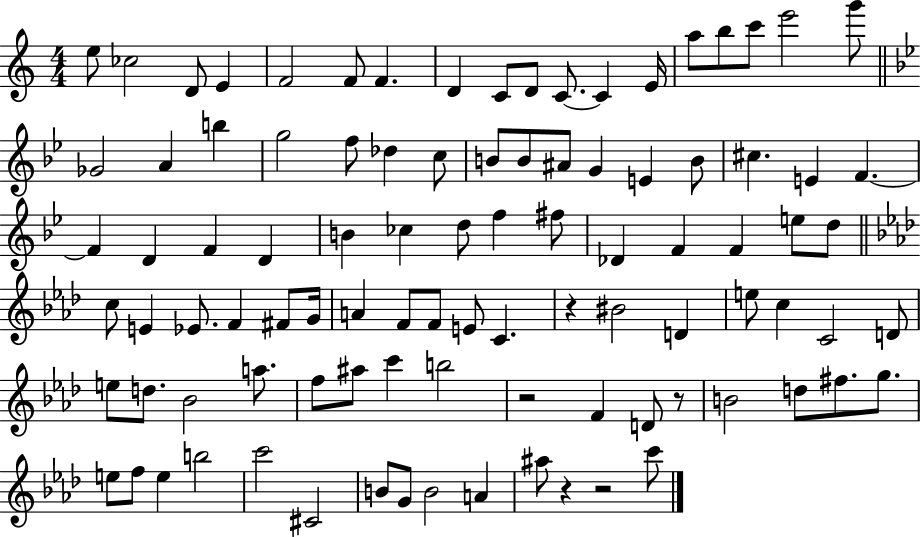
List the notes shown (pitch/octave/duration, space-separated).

E5/e Cb5/h D4/e E4/q F4/h F4/e F4/q. D4/q C4/e D4/e C4/e. C4/q E4/s A5/e B5/e C6/e E6/h G6/e Gb4/h A4/q B5/q G5/h F5/e Db5/q C5/e B4/e B4/e A#4/e G4/q E4/q B4/e C#5/q. E4/q F4/q. F4/q D4/q F4/q D4/q B4/q Cb5/q D5/e F5/q F#5/e Db4/q F4/q F4/q E5/e D5/e C5/e E4/q Eb4/e. F4/q F#4/e G4/s A4/q F4/e F4/e E4/e C4/q. R/q B#4/h D4/q E5/e C5/q C4/h D4/e E5/e D5/e. Bb4/h A5/e. F5/e A#5/e C6/q B5/h R/h F4/q D4/e R/e B4/h D5/e F#5/e. G5/e. E5/e F5/e E5/q B5/h C6/h C#4/h B4/e G4/e B4/h A4/q A#5/e R/q R/h C6/e